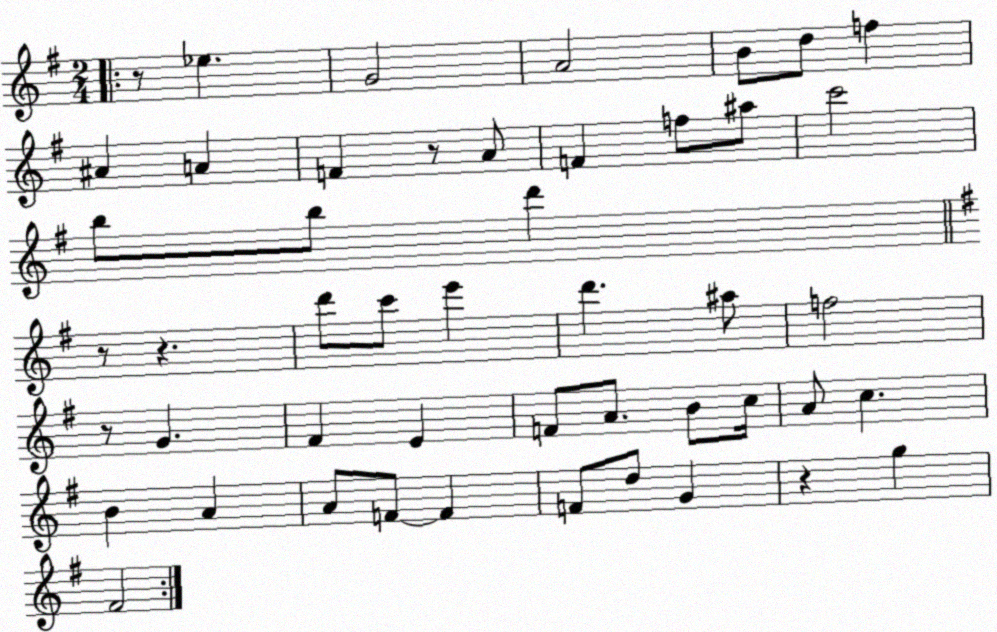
X:1
T:
M:2/4
L:1/8
K:G
|: z _e3 | G4 | A4 | B d =f2 |
^A2 =A2 | =F2 z A | =F2 =f ^a | c'4 |
b b d'2 ||
K:G
z z3 | d' c' e'2 | d'3 ^a | =f4 |
z G3 | F2 E2 | =F A3/2 B c/2 | A c3 |
B2 A2 | A =F- =F2 | =F d G2 | z2 g2 |
F4 :|